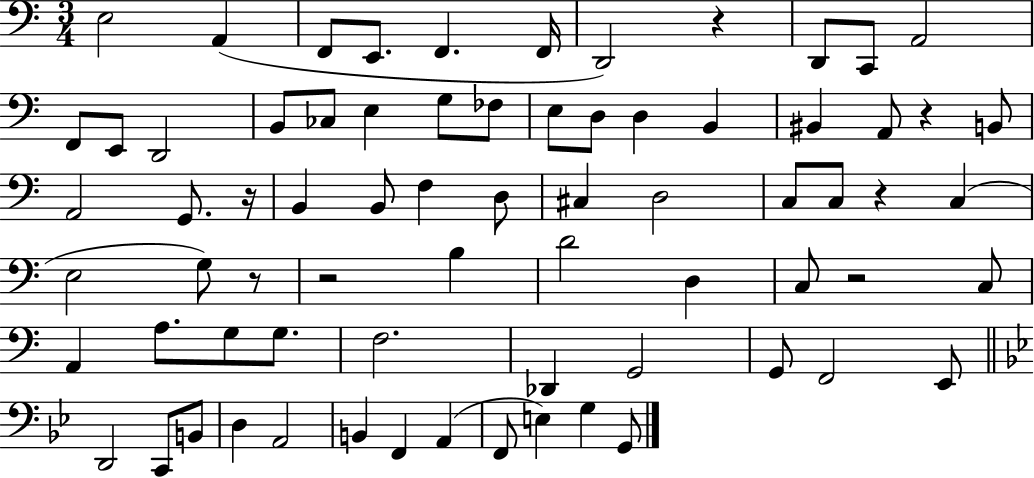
{
  \clef bass
  \numericTimeSignature
  \time 3/4
  \key c \major
  e2 a,4( | f,8 e,8. f,4. f,16 | d,2) r4 | d,8 c,8 a,2 | \break f,8 e,8 d,2 | b,8 ces8 e4 g8 fes8 | e8 d8 d4 b,4 | bis,4 a,8 r4 b,8 | \break a,2 g,8. r16 | b,4 b,8 f4 d8 | cis4 d2 | c8 c8 r4 c4( | \break e2 g8) r8 | r2 b4 | d'2 d4 | c8 r2 c8 | \break a,4 a8. g8 g8. | f2. | des,4 g,2 | g,8 f,2 e,8 | \break \bar "||" \break \key g \minor d,2 c,8 b,8 | d4 a,2 | b,4 f,4 a,4( | f,8 e4) g4 g,8 | \break \bar "|."
}